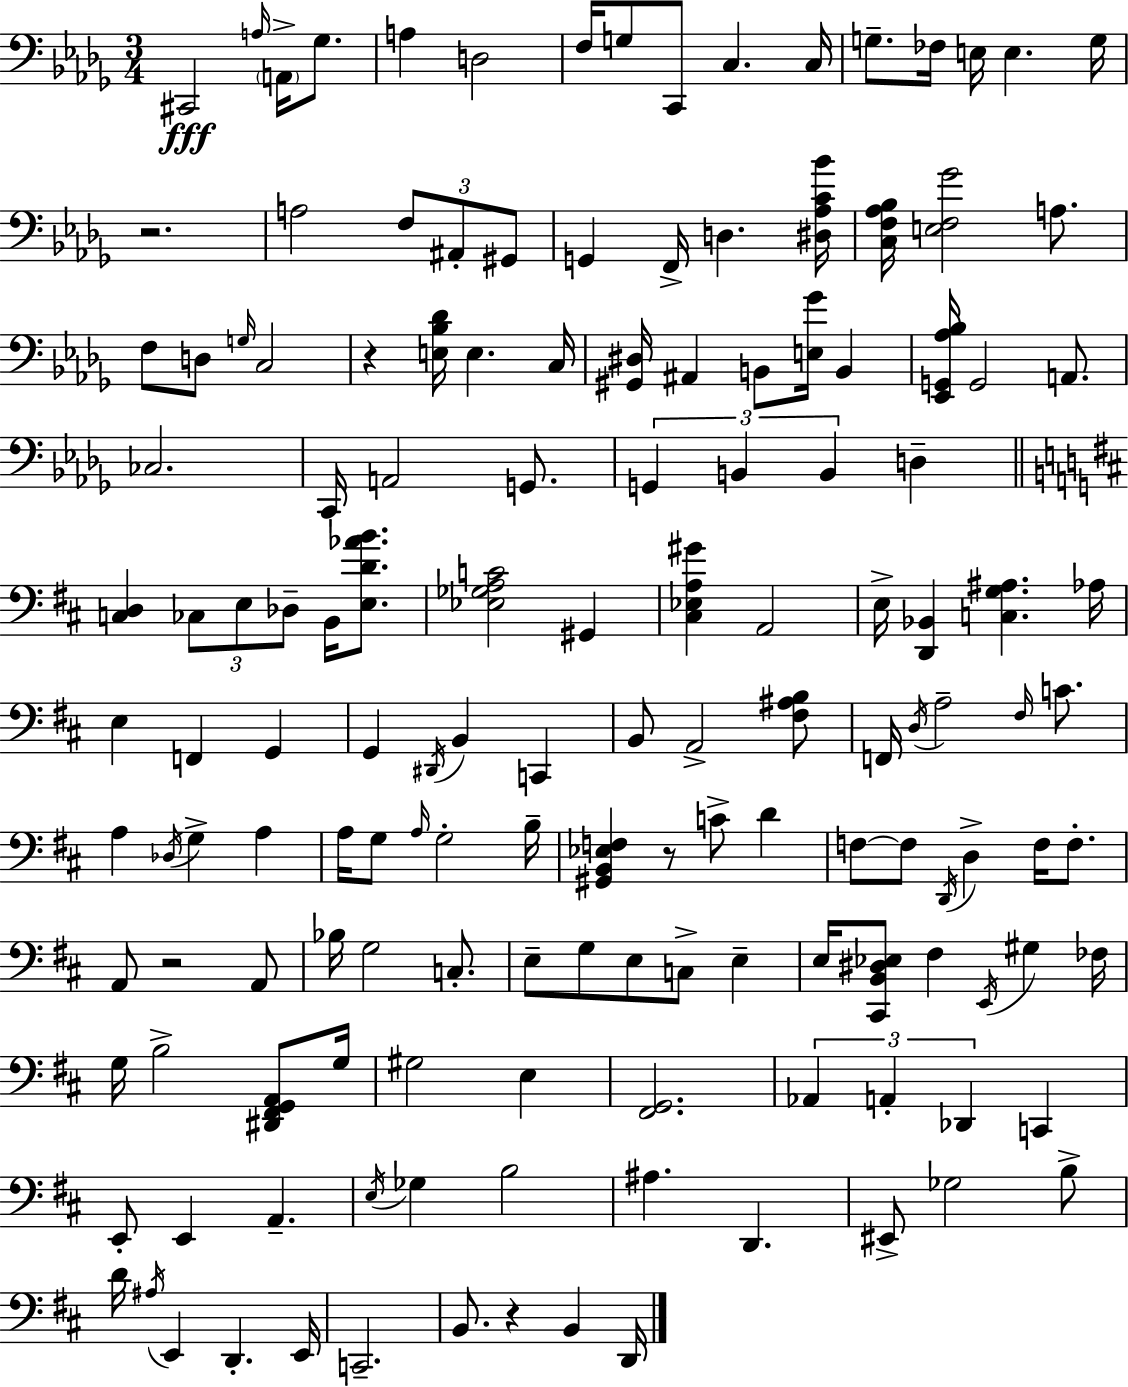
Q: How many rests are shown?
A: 5